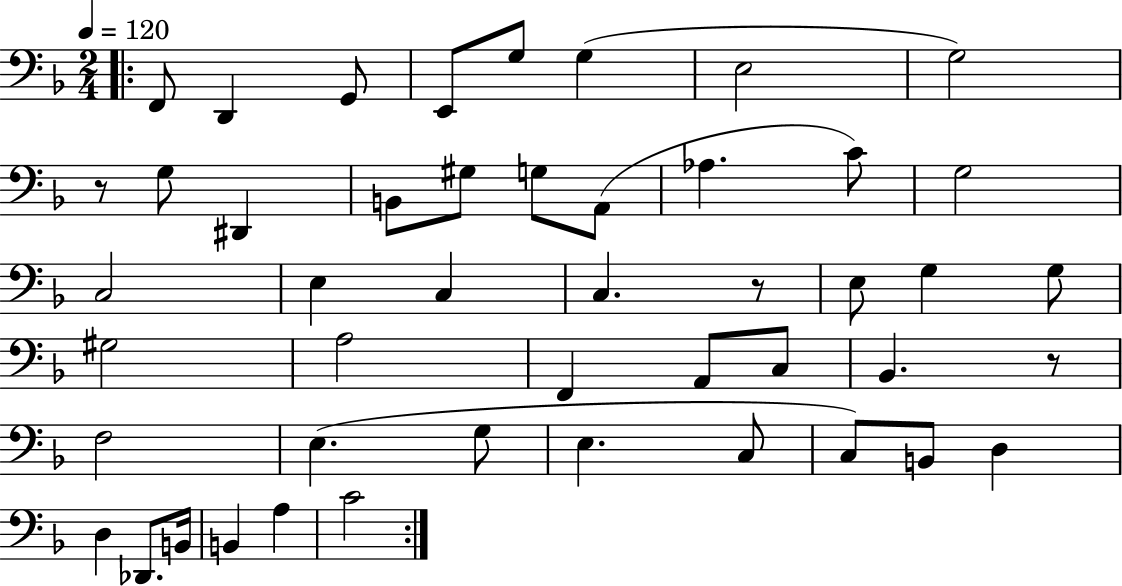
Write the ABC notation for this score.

X:1
T:
M:2/4
L:1/8
Q:1/4=120
K:F clef=bass
|: F,, D,,2 G,, | E,, G, (G,2 | E,4 | G,4) |
z G, ^D,,2 | =B,, ^G, =G, (A,, | _A,3 C) | G,4 |
C,4 | E,2 C,2 | C,3 z | E, G,2 G, |
^G,4 | A,4 | F,,2 A,, C, | B,,3 z |
F,4 | (E,3 G, | E,3 C, | C,) =B,, D,2 |
D,2 _D,,3/2 =B,,/2 | =B,,2 A,2 | C4 :|